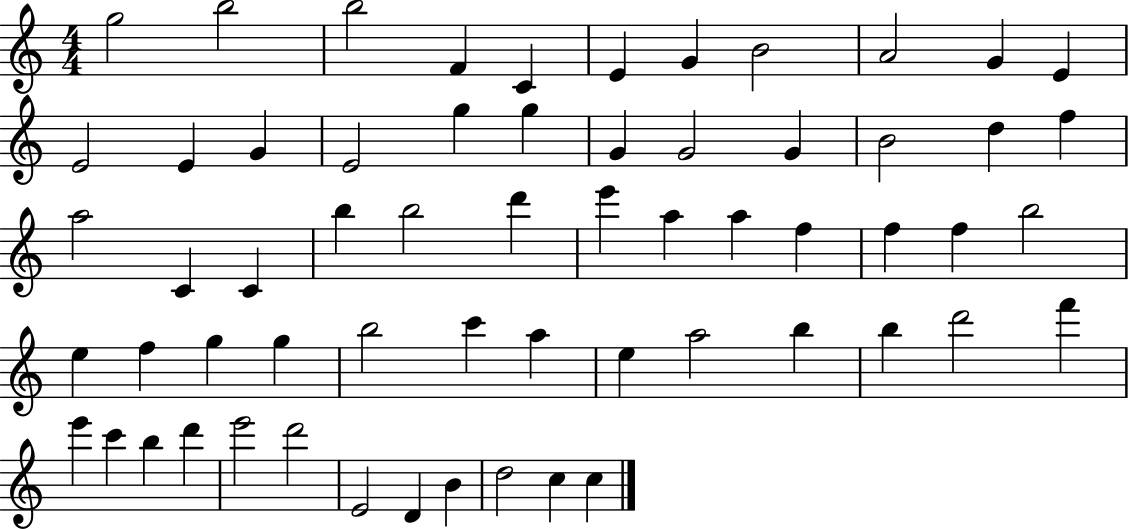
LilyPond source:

{
  \clef treble
  \numericTimeSignature
  \time 4/4
  \key c \major
  g''2 b''2 | b''2 f'4 c'4 | e'4 g'4 b'2 | a'2 g'4 e'4 | \break e'2 e'4 g'4 | e'2 g''4 g''4 | g'4 g'2 g'4 | b'2 d''4 f''4 | \break a''2 c'4 c'4 | b''4 b''2 d'''4 | e'''4 a''4 a''4 f''4 | f''4 f''4 b''2 | \break e''4 f''4 g''4 g''4 | b''2 c'''4 a''4 | e''4 a''2 b''4 | b''4 d'''2 f'''4 | \break e'''4 c'''4 b''4 d'''4 | e'''2 d'''2 | e'2 d'4 b'4 | d''2 c''4 c''4 | \break \bar "|."
}